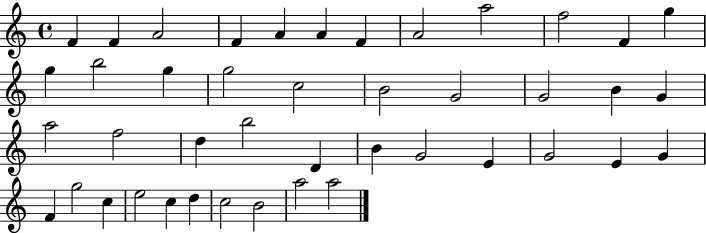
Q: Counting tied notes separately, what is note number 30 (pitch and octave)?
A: E4